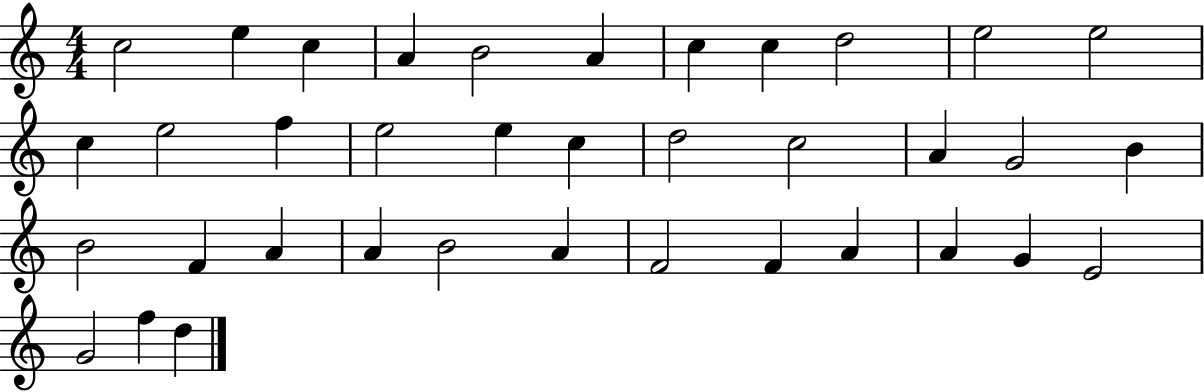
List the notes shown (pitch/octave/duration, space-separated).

C5/h E5/q C5/q A4/q B4/h A4/q C5/q C5/q D5/h E5/h E5/h C5/q E5/h F5/q E5/h E5/q C5/q D5/h C5/h A4/q G4/h B4/q B4/h F4/q A4/q A4/q B4/h A4/q F4/h F4/q A4/q A4/q G4/q E4/h G4/h F5/q D5/q